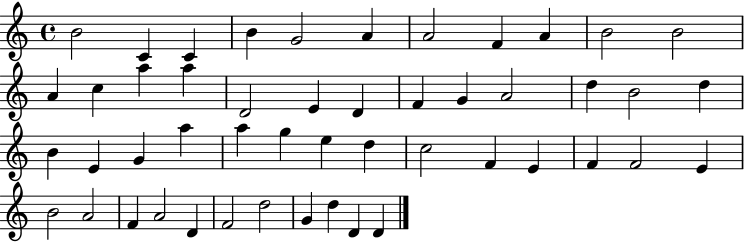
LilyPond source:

{
  \clef treble
  \time 4/4
  \defaultTimeSignature
  \key c \major
  b'2 c'4 c'4 | b'4 g'2 a'4 | a'2 f'4 a'4 | b'2 b'2 | \break a'4 c''4 a''4 a''4 | d'2 e'4 d'4 | f'4 g'4 a'2 | d''4 b'2 d''4 | \break b'4 e'4 g'4 a''4 | a''4 g''4 e''4 d''4 | c''2 f'4 e'4 | f'4 f'2 e'4 | \break b'2 a'2 | f'4 a'2 d'4 | f'2 d''2 | g'4 d''4 d'4 d'4 | \break \bar "|."
}